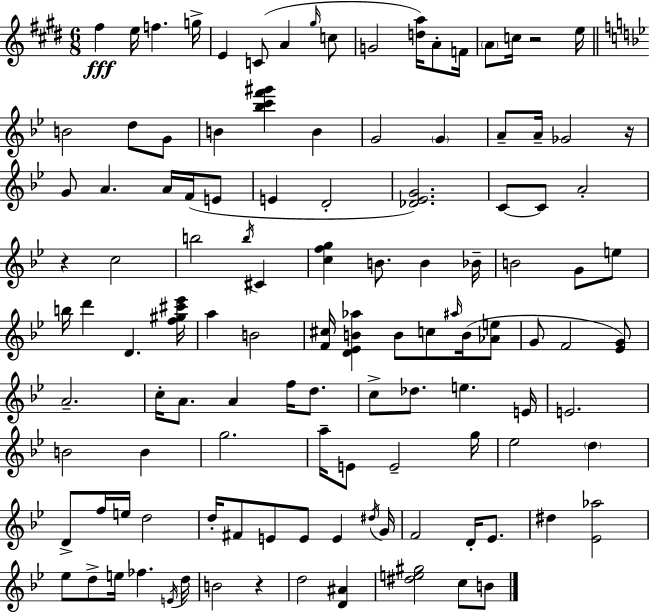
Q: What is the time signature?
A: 6/8